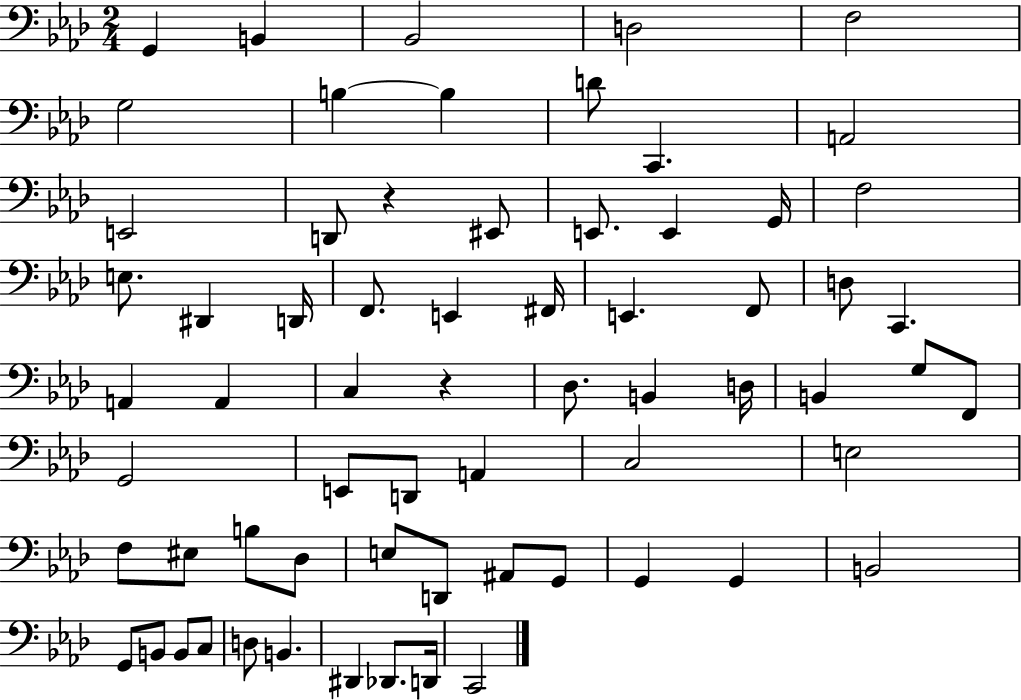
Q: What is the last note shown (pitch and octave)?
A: C2